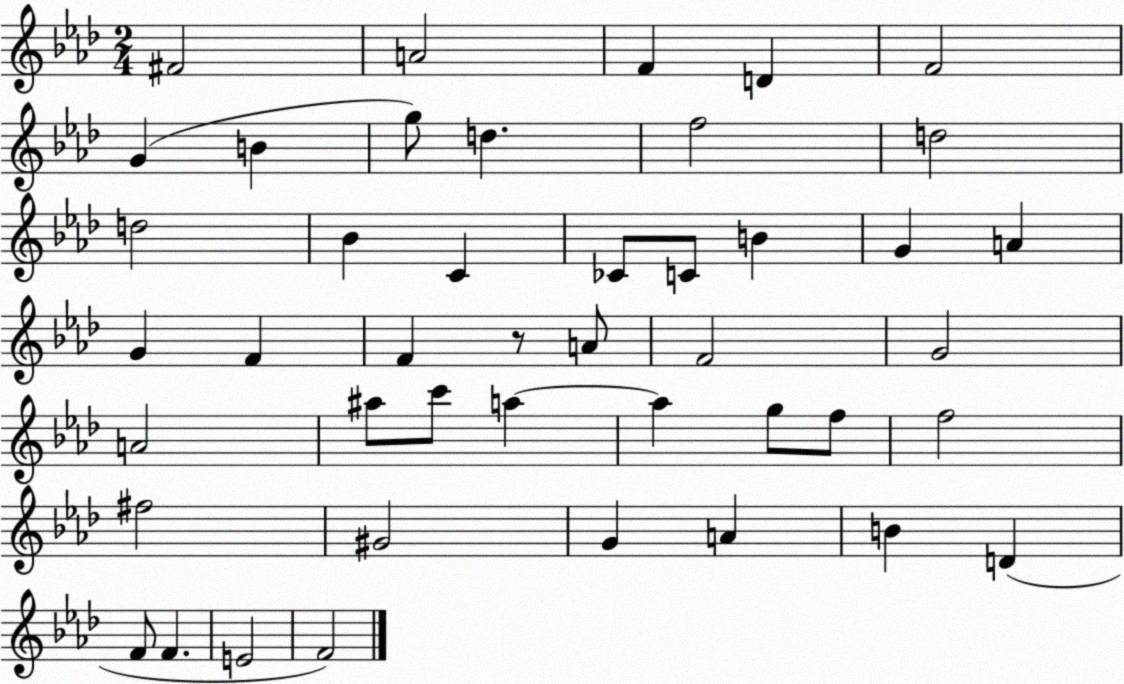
X:1
T:
M:2/4
L:1/8
K:Ab
^F4 | =A4 | F2 =D2 | F4 |
(G2 =B2 | g) =d3 | f4 | =d4 |
=d4 | B2 C2 | _C =C =B2 | G2 =A2 |
G2 F2 | F2 z =A | F4 | G4 |
=A4 | ^a c' =a2- | =a2 g f | f4 |
^f4 | ^G4 | G2 =A2 | =B2 (=D2 |
F F3 | =E4 | F4) |]